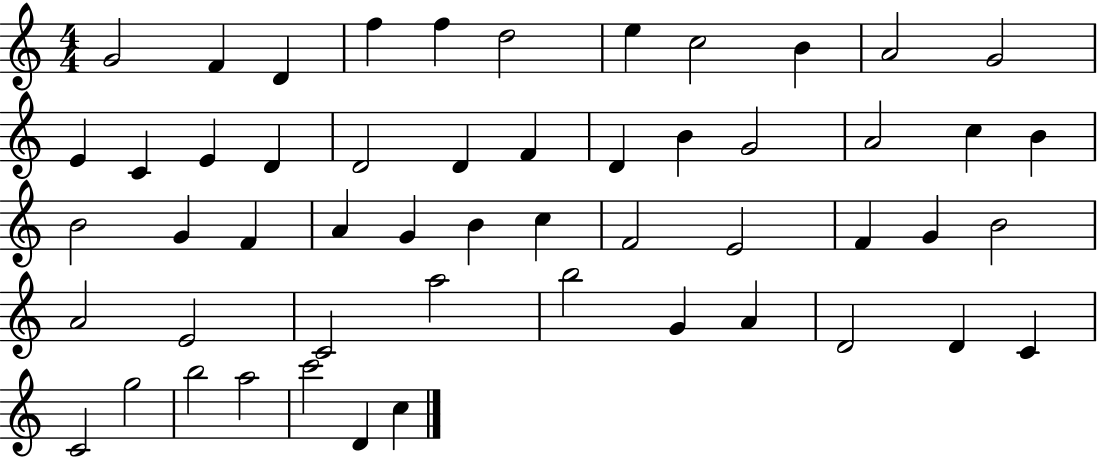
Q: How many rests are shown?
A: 0